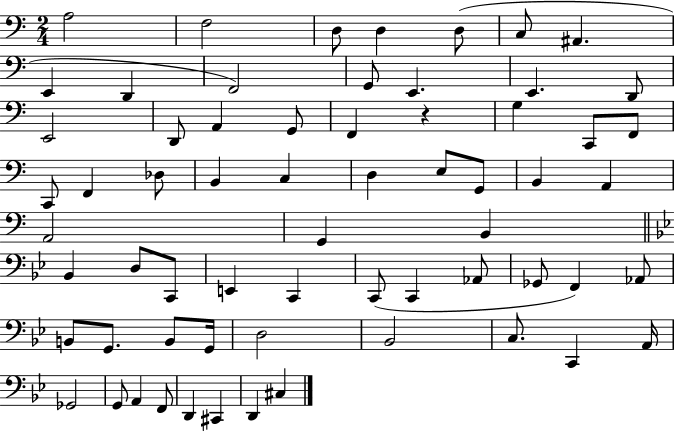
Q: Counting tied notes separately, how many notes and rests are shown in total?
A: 64